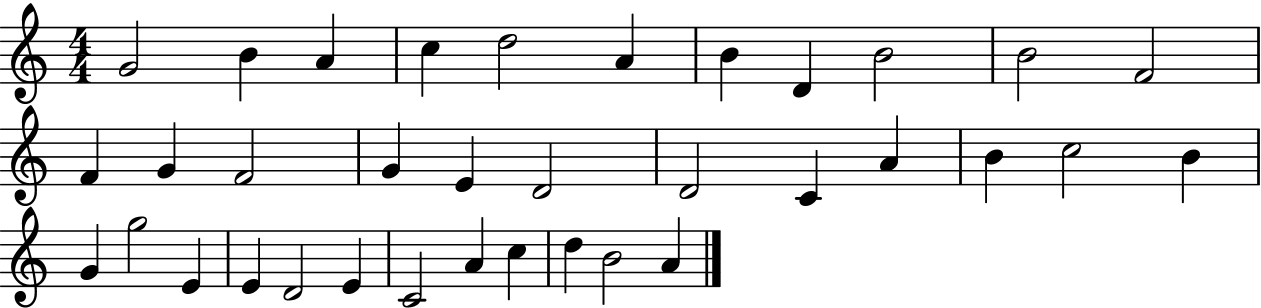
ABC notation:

X:1
T:
M:4/4
L:1/8
K:C
G4 B2 A2 | c2 d4 A2 | B2 D2 B4 | B4 F4 |
F2 G2 F4 | G2 E2 D4 | D4 C2 A2 | B2 c4 B2 |
G2 g4 E2 | E2 D4 E2 | C4 A2 c2 | d2 B4 A2 |]